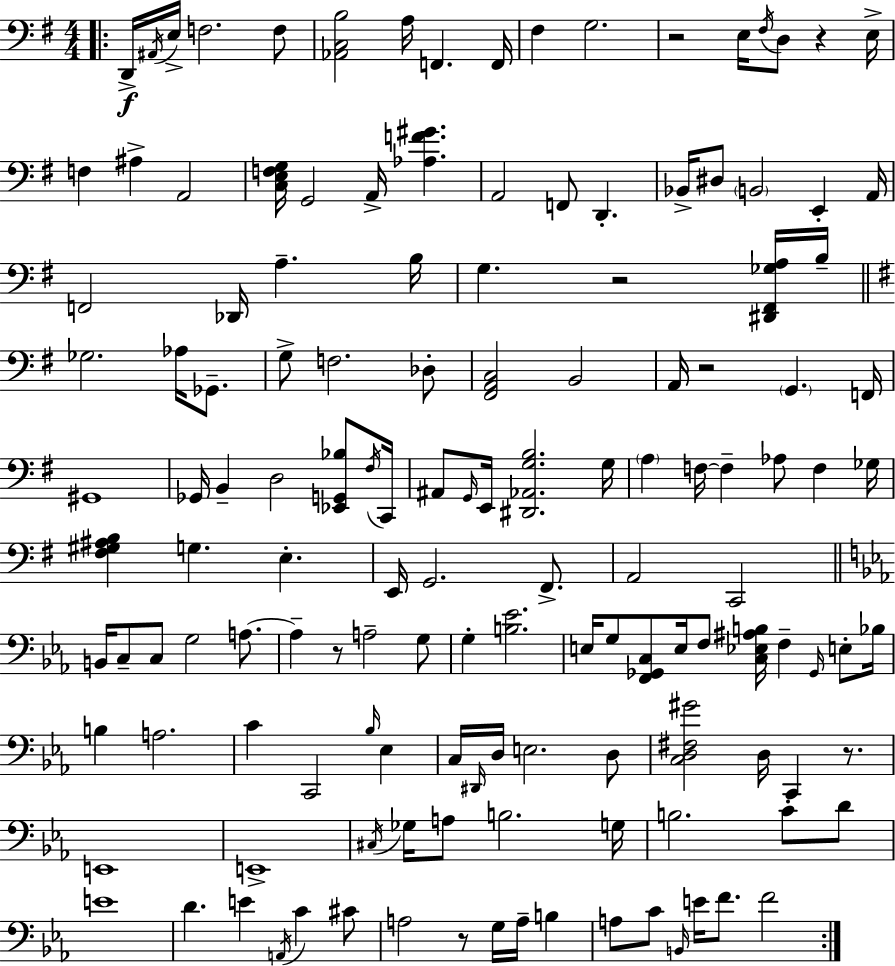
{
  \clef bass
  \numericTimeSignature
  \time 4/4
  \key g \major
  \repeat volta 2 { \bar ".|:" d,16->\f \acciaccatura { ais,16 } e16-> f2. f8 | <aes, c b>2 a16 f,4. f,16 | fis4 g2. | r2 e16 \acciaccatura { fis16 } d8 r4 e16-> | \break f4 ais4-> a,2 | <c e f g>16 g,2 a,16-> <aes f' gis'>4. | a,2 f,8 d,4.-. | bes,16-> dis8 \parenthesize b,2 e,4-. a,16 | \break f,2 des,16 a4.-- b16 | g4. r2 <dis, fis, ges a>16 b16-- | \bar "||" \break \key g \major ges2. aes16 ges,8.-- | g8-> f2. des8-. | <fis, a, c>2 b,2 | a,16 r2 \parenthesize g,4. f,16 | \break gis,1 | ges,16 b,4-- d2 <ees, g, bes>8 \acciaccatura { fis16 } c,16 | ais,8 \grace { g,16 } e,16 <dis, aes, g b>2. g16 | \parenthesize a4 f16~ f4-- aes8 f4 ges16 | \break <fis gis ais b>4 g4. e4.-. | e,16 g,2. fis,8.-> | a,2 c,2 | \bar "||" \break \key c \minor b,16 c8-- c8 g2 a8.~ | a4-- r8 a2-- g8 | g4-. <b ees'>2. | e16 g8 <f, ges, c>8 e16 f8 <c ees ais b>16 f4-- \grace { ges,16 } e8-. bes16 | \break b4 a2. | c'4 c,2 \grace { bes16 } ees4 | c16 \grace { dis,16 } d16 e2. d8 | <c d fis gis'>2 d16 c,4 r8. | \break e,1 | e,1-> | \acciaccatura { cis16 } ges16 a8 b2. g16 | b2. c'8-. d'8 | \break e'1 | d'4. e'4 \acciaccatura { a,16 } c'4 cis'8 | a2 r8 g16 a16-- b4 | a8 c'8 \grace { b,16 } e'16 f'8. f'2 | \break }
}